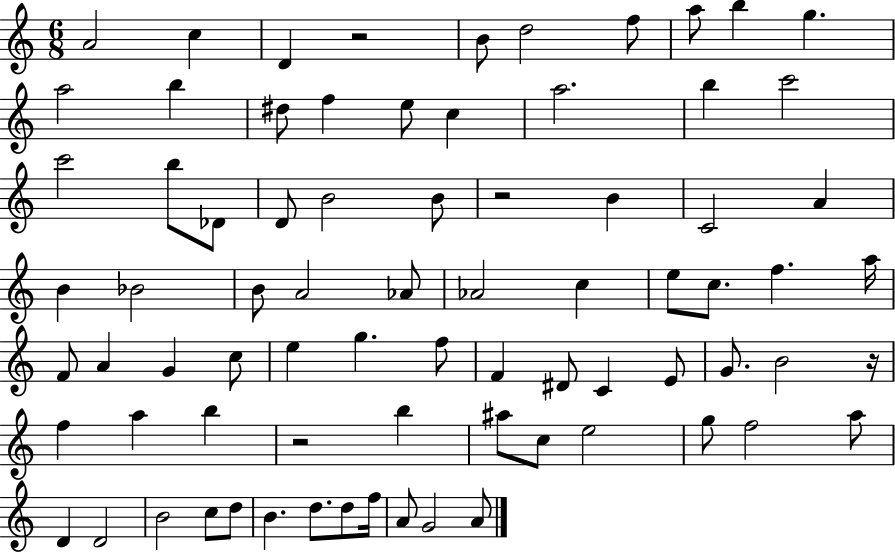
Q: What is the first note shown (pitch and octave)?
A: A4